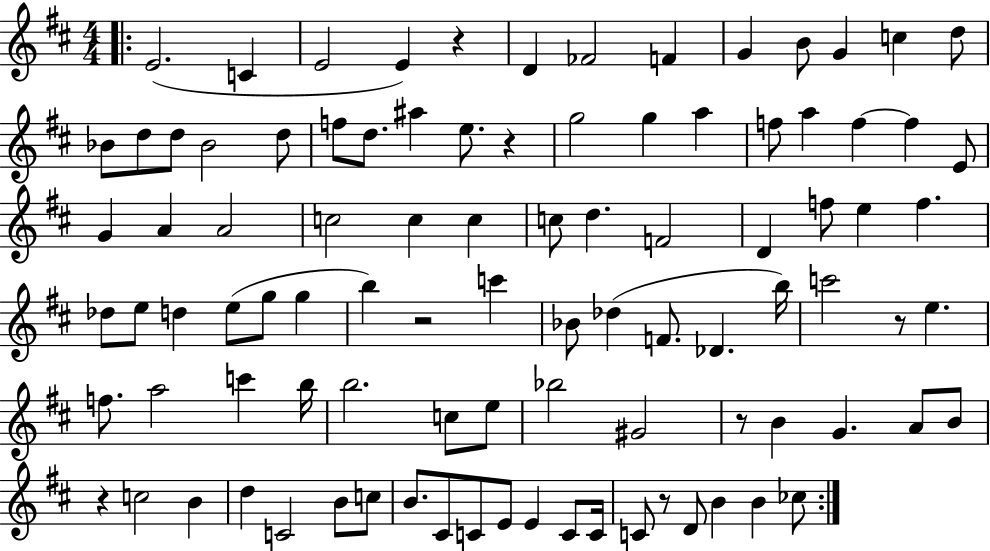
E4/h. C4/q E4/h E4/q R/q D4/q Fb4/h F4/q G4/q B4/e G4/q C5/q D5/e Bb4/e D5/e D5/e Bb4/h D5/e F5/e D5/e. A#5/q E5/e. R/q G5/h G5/q A5/q F5/e A5/q F5/q F5/q E4/e G4/q A4/q A4/h C5/h C5/q C5/q C5/e D5/q. F4/h D4/q F5/e E5/q F5/q. Db5/e E5/e D5/q E5/e G5/e G5/q B5/q R/h C6/q Bb4/e Db5/q F4/e. Db4/q. B5/s C6/h R/e E5/q. F5/e. A5/h C6/q B5/s B5/h. C5/e E5/e Bb5/h G#4/h R/e B4/q G4/q. A4/e B4/e R/q C5/h B4/q D5/q C4/h B4/e C5/e B4/e. C#4/e C4/e E4/e E4/q C4/e C4/s C4/e R/e D4/e B4/q B4/q Cb5/e